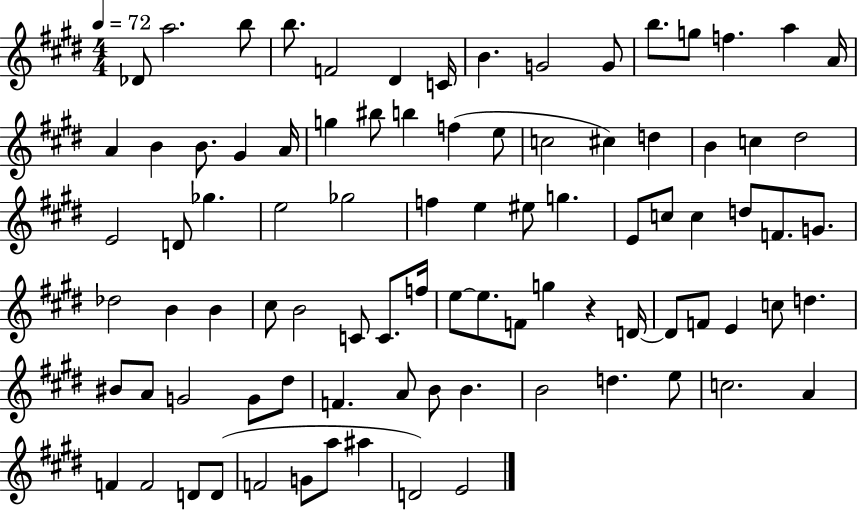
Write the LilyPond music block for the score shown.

{
  \clef treble
  \numericTimeSignature
  \time 4/4
  \key e \major
  \tempo 4 = 72
  des'8 a''2. b''8 | b''8. f'2 dis'4 c'16 | b'4. g'2 g'8 | b''8. g''8 f''4. a''4 a'16 | \break a'4 b'4 b'8. gis'4 a'16 | g''4 bis''8 b''4 f''4( e''8 | c''2 cis''4) d''4 | b'4 c''4 dis''2 | \break e'2 d'8 ges''4. | e''2 ges''2 | f''4 e''4 eis''8 g''4. | e'8 c''8 c''4 d''8 f'8. g'8. | \break des''2 b'4 b'4 | cis''8 b'2 c'8 c'8. f''16 | e''8~ e''8. f'8 g''4 r4 d'16~ | d'8 f'8 e'4 c''8 d''4. | \break bis'8 a'8 g'2 g'8 dis''8 | f'4. a'8 b'8 b'4. | b'2 d''4. e''8 | c''2. a'4 | \break f'4 f'2 d'8 d'8( | f'2 g'8 a''8 ais''4 | d'2) e'2 | \bar "|."
}